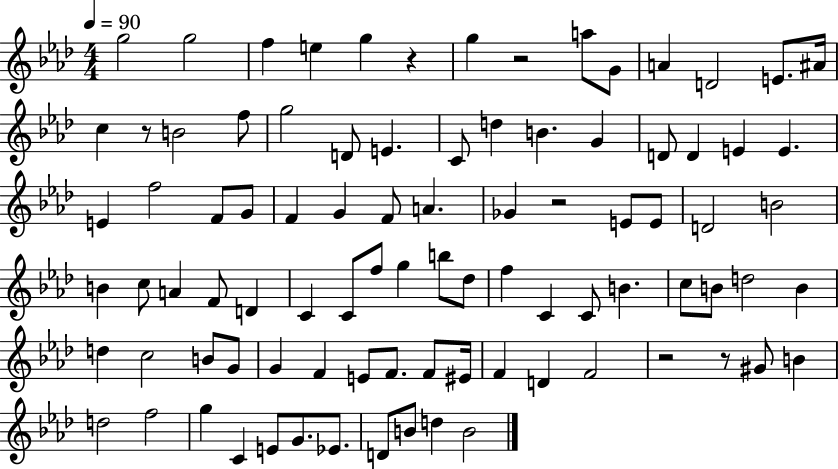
{
  \clef treble
  \numericTimeSignature
  \time 4/4
  \key aes \major
  \tempo 4 = 90
  g''2 g''2 | f''4 e''4 g''4 r4 | g''4 r2 a''8 g'8 | a'4 d'2 e'8. ais'16 | \break c''4 r8 b'2 f''8 | g''2 d'8 e'4. | c'8 d''4 b'4. g'4 | d'8 d'4 e'4 e'4. | \break e'4 f''2 f'8 g'8 | f'4 g'4 f'8 a'4. | ges'4 r2 e'8 e'8 | d'2 b'2 | \break b'4 c''8 a'4 f'8 d'4 | c'4 c'8 f''8 g''4 b''8 des''8 | f''4 c'4 c'8 b'4. | c''8 b'8 d''2 b'4 | \break d''4 c''2 b'8 g'8 | g'4 f'4 e'8 f'8. f'8 eis'16 | f'4 d'4 f'2 | r2 r8 gis'8 b'4 | \break d''2 f''2 | g''4 c'4 e'8 g'8. ees'8. | d'8 b'8 d''4 b'2 | \bar "|."
}